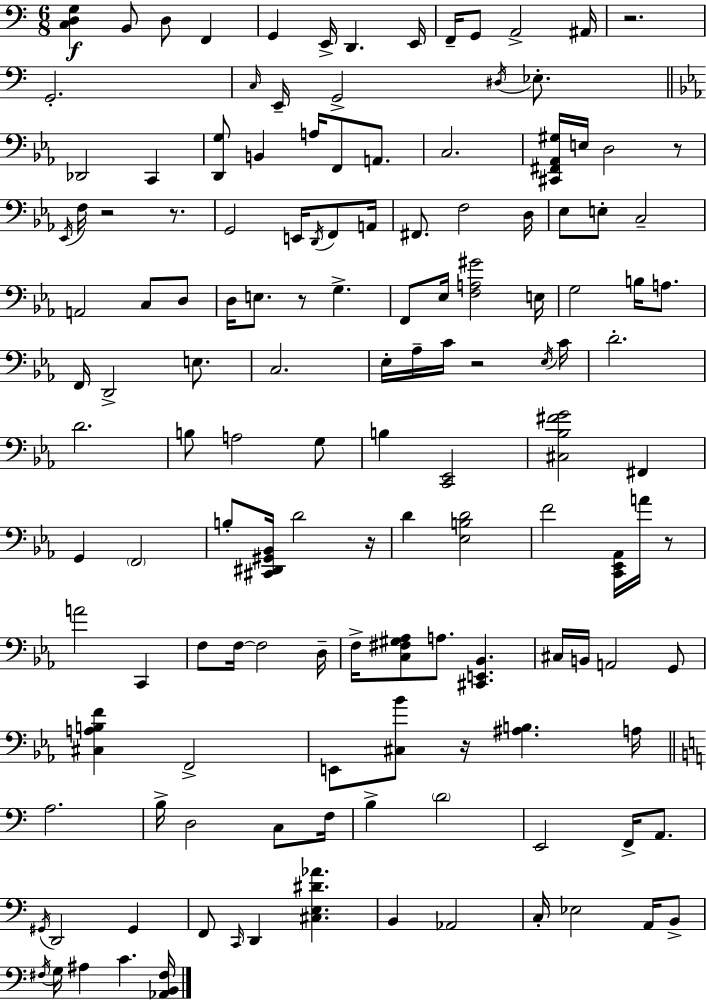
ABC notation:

X:1
T:
M:6/8
L:1/8
K:Am clef=bass
!f![C,D,G,]2 B,, D, F,,2 | G,,2 !accent!E,,/2 D,,3 E,,/2 | !tenuto!F,,/2 G,, !accent!A,,4 ^A,,/2 | z6 |
.G,,6 | {C,/2} !tenuto!E,,/2 !accent!G,,4 {/^D,/2} ._E,3/2 ||
K:Cm clef=bass
_D,,4 C,,2 | [D,,G,] =B,,2 =A,/2 F,, =A,,3/2 | C,6 | [^C,,^F,,A,,^G,]/2 =E,/2 D,4 z |
{/E,,/2} F,/2 z4 z3/2 | G,,4 =E,,/2 {/D,,/2} F,, =A,,/2 | ^F,,3/2 =F,4 D,/2 | E, .=E, !tenuto!C,4 |
=A,,4 C, D, | D,/2 =E,3/2 z !accent!G,3 | F,, E,/2 [F,=A,^G]4 =E,/2 | G,4 =B,/2 =A,3/2 |
F,,/2 !accent!D,,4 =E,3/2 | C,6 | .E,/2 !tenuto!A,/2 C/2 z4 {/E,/2} C/2 | .D6 |
D6 | =B, =A,4 G, | =B,2 [C,,E,,]4 | [^C,B,^FG]4 ^F,,2 |
G,,2 F,,4 | .=B, [^C,,^D,,^G,,_B,,]/2 =D4 z/2 | D2 [E,=B,D]4 | F4 [C,,E,,A,,]/2 =A/2 z |
=A4 C,,2 | F, F,/2- F,4 !tenuto!D,/2 | !accent!F,/2 [C,^F,^G,A,] =A,3/2 [^C,,=E,,B,,]3 | ^C,/2 =B,,/2 =A,,4 G,, |
[^C,=A,=B,F]2 !accent!F,,4 | =E,, [^C,B] z/2 [^A,=B,]3 =A,/2 ||
K:C clef=bass
A,6 | !accent!B,/2 D,4 C, F,/2 | !accent!B,2 D4 | E,,4 !accent!F,,/2 A,,3/2 |
{/^G,,/2} D,,4 ^G,,2 | F,, {C,,/2} D,,2 [^C,E,^D_A]3 | B,,2 _A,,4 | .C,/2 _E,4 A,,/2 !accent!B,, |
{/^F,/2} G,/2 ^A,2 C3 [_A,,B,,^F,]/2 |]